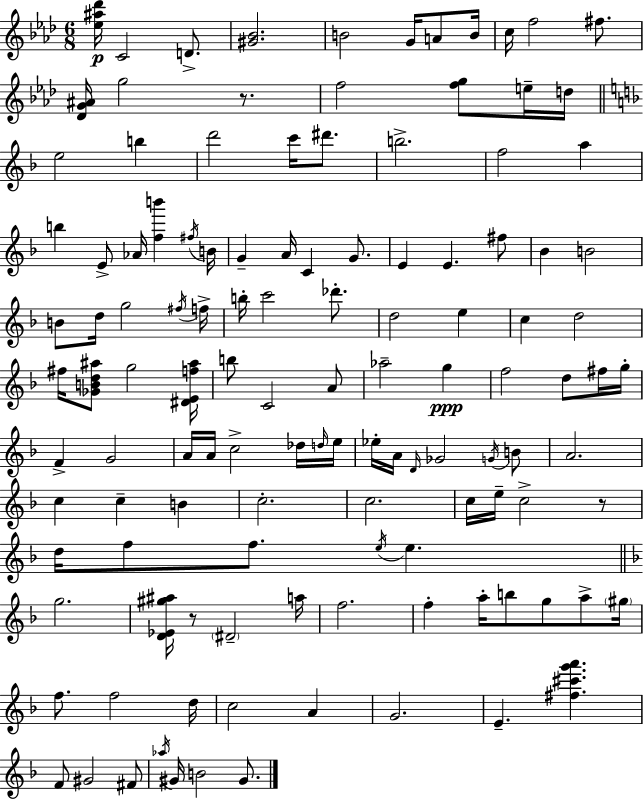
X:1
T:
M:6/8
L:1/8
K:Fm
!p![e^ad']/2 C4 !accent!=D3/2 | [^GB]6 | =B4 G/2 =A =B/2 | c/2 f4 ^f3/2 |
[DG^A]/2 g4 z3/2 | f4 [fg] !tenuto!=e/2 =d/2 ||
K:F
e4 =b2 | d'4 c'/2 ^d'3/2 | !accent!=b6 | f4 a2 |
=b2 !accent!E _A/2 [f=b']2 {/^f/2} =B/2 | !tenuto!G2 A/2 C2 G3/2 | E2 E3 ^f | B2 =B4 |
=B d/2 g4 {/^f/2} !accent!=f/2 | .=b/2 c'4 ._d'3/2 | d4 e2 | c2 d4 |
^f/2 [_G=Bd^a] =g4 [^DE=f^a]/2 | =b C4 A | !tenuto!_a4 !ppp!g2 | f4 d ^f/2 .g/2 |
!accent!F2 G4 | A/2 A/2 !accent!c4 _d/2 {=d/2} e/2 | ._e/2 A/2 {D/2} _G4 {/=G/2} =B | A6 |
c2 !tenuto!c2 =B2 | .c6 | c6 | c/2 !tenuto!e/2 !accent!c4 z |
d/2 f f3/2 {/e/2} e3 ||
K:Dm
g6 | [D_E^g^a]/2 z !tenuto!^D4 =a/2 | f6 | .f2 .a/2 =b g !accent!a ^g/2 |
f3/2 f4 d/2 | c4 A2 | G6 | !tenuto!E3 [^f^c'g'a']3 |
F ^G4 ^F | {/_a/2} ^G/2 =B4 ^G3/2 |]